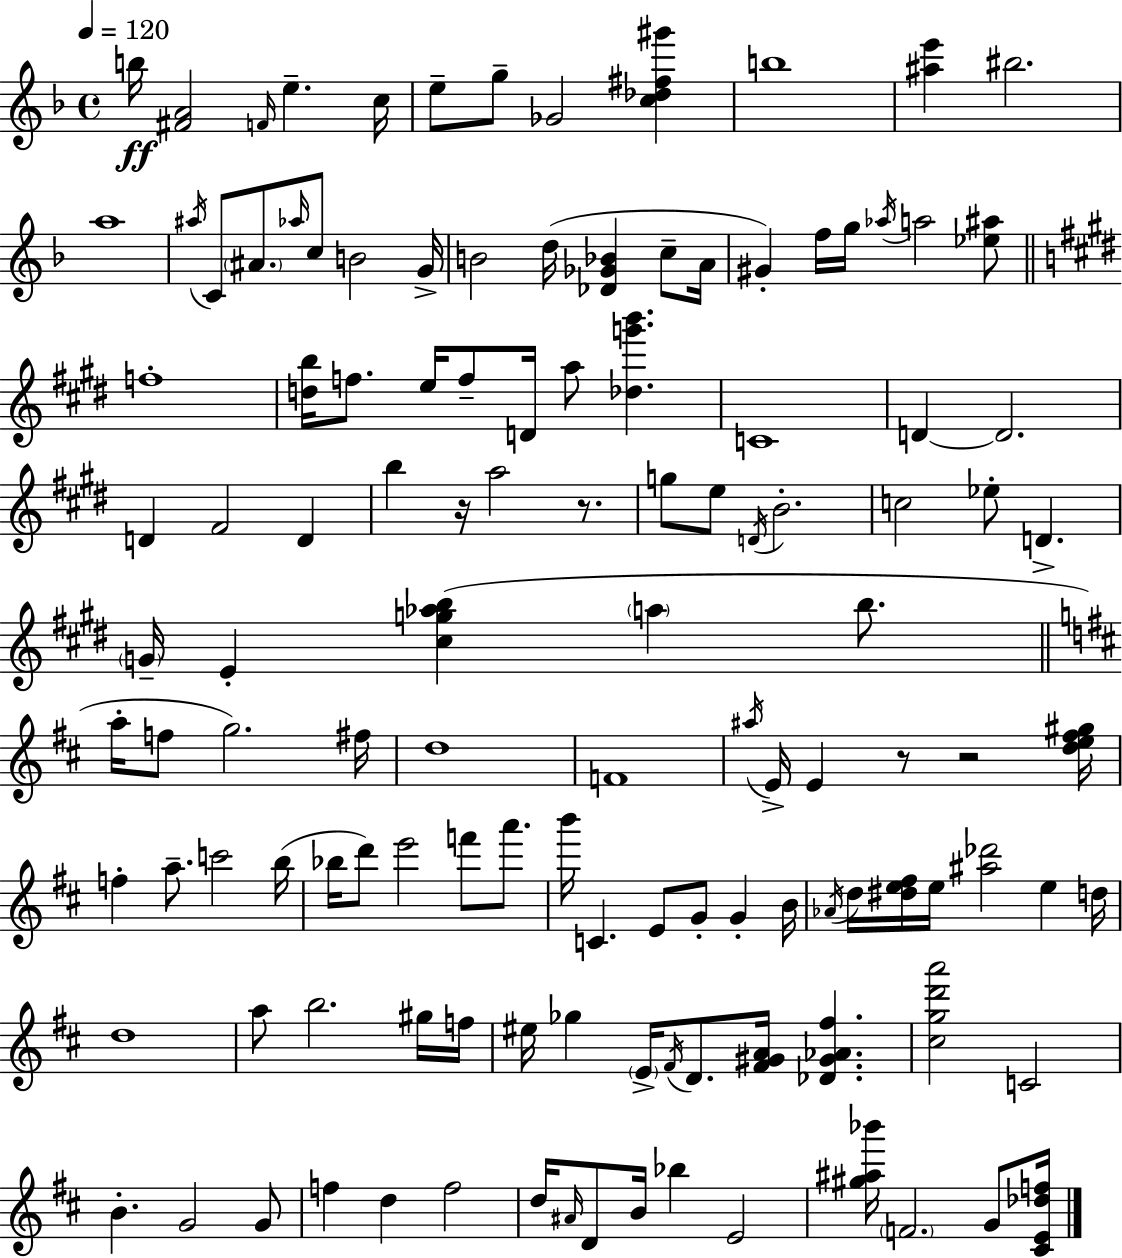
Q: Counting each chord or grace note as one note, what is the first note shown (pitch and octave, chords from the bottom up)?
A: B5